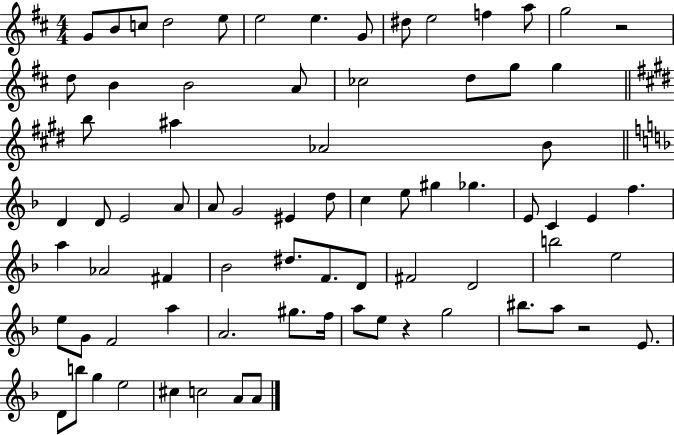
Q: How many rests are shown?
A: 3